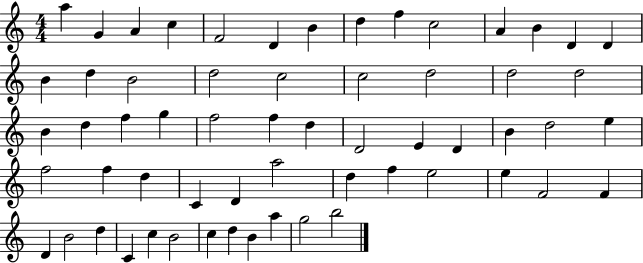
{
  \clef treble
  \numericTimeSignature
  \time 4/4
  \key c \major
  a''4 g'4 a'4 c''4 | f'2 d'4 b'4 | d''4 f''4 c''2 | a'4 b'4 d'4 d'4 | \break b'4 d''4 b'2 | d''2 c''2 | c''2 d''2 | d''2 d''2 | \break b'4 d''4 f''4 g''4 | f''2 f''4 d''4 | d'2 e'4 d'4 | b'4 d''2 e''4 | \break f''2 f''4 d''4 | c'4 d'4 a''2 | d''4 f''4 e''2 | e''4 f'2 f'4 | \break d'4 b'2 d''4 | c'4 c''4 b'2 | c''4 d''4 b'4 a''4 | g''2 b''2 | \break \bar "|."
}